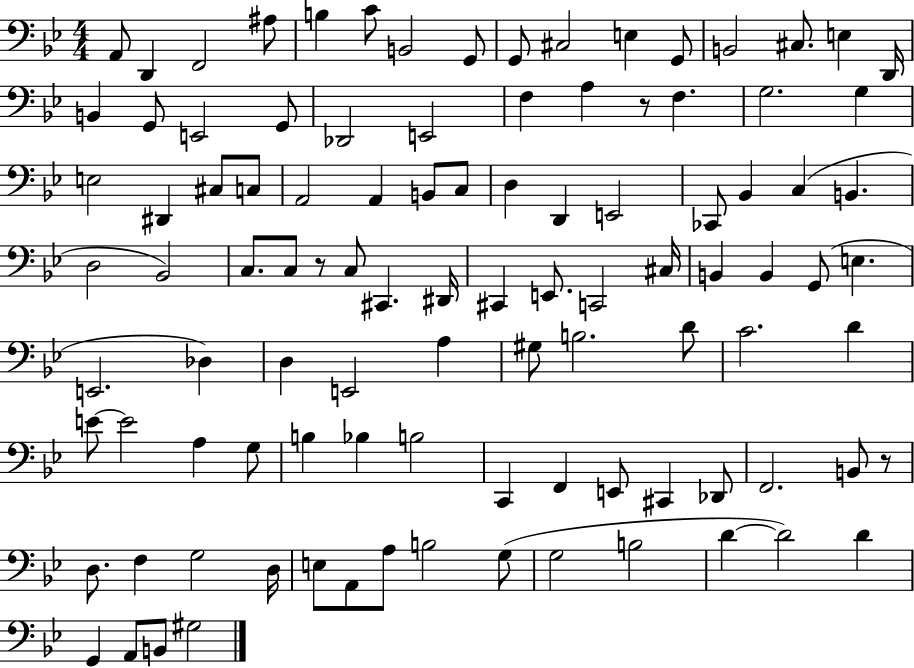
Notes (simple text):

A2/e D2/q F2/h A#3/e B3/q C4/e B2/h G2/e G2/e C#3/h E3/q G2/e B2/h C#3/e. E3/q D2/s B2/q G2/e E2/h G2/e Db2/h E2/h F3/q A3/q R/e F3/q. G3/h. G3/q E3/h D#2/q C#3/e C3/e A2/h A2/q B2/e C3/e D3/q D2/q E2/h Cb2/e Bb2/q C3/q B2/q. D3/h Bb2/h C3/e. C3/e R/e C3/e C#2/q. D#2/s C#2/q E2/e. C2/h C#3/s B2/q B2/q G2/e E3/q. E2/h. Db3/q D3/q E2/h A3/q G#3/e B3/h. D4/e C4/h. D4/q E4/e E4/h A3/q G3/e B3/q Bb3/q B3/h C2/q F2/q E2/e C#2/q Db2/e F2/h. B2/e R/e D3/e. F3/q G3/h D3/s E3/e A2/e A3/e B3/h G3/e G3/h B3/h D4/q D4/h D4/q G2/q A2/e B2/e G#3/h